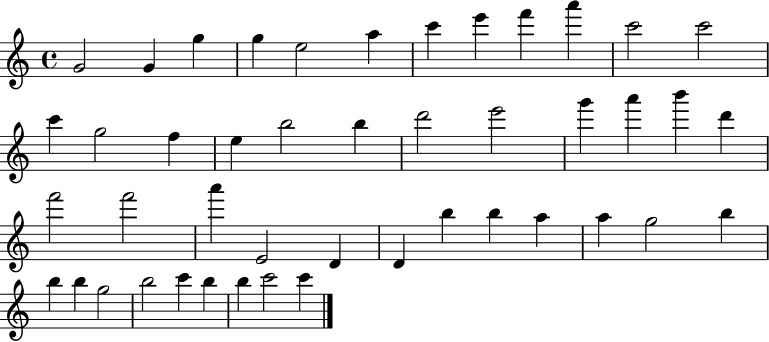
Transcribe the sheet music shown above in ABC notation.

X:1
T:
M:C
L:1/8
K:C
G4 G2 g2 | g2 e4 a2 | c'2 e'2 f'2 a'2 | c'4 c'4 |
c'2 g4 f2 | e2 b4 b2 | d'4 e'4 | g'2 a'2 b'2 d'2 |
f'4 f'4 | a'2 E4 D2 | D2 b2 b2 a2 | a2 g4 b2 |
b2 b2 g4 | b4 c'2 b2 | b2 c'4 c'2 |]